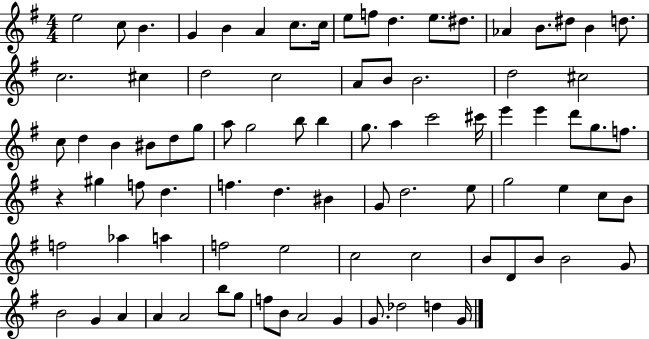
E5/h C5/e B4/q. G4/q B4/q A4/q C5/e. C5/s E5/e F5/e D5/q. E5/e. D#5/e. Ab4/q B4/e. D#5/e B4/q D5/e. C5/h. C#5/q D5/h C5/h A4/e B4/e B4/h. D5/h C#5/h C5/e D5/q B4/q B#4/e D5/e G5/e A5/e G5/h B5/e B5/q G5/e. A5/q C6/h C#6/s E6/q E6/q D6/e G5/e. F5/e. R/q G#5/q F5/e D5/q. F5/q. D5/q. B#4/q G4/e D5/h. E5/e G5/h E5/q C5/e B4/e F5/h Ab5/q A5/q F5/h E5/h C5/h C5/h B4/e D4/e B4/e B4/h G4/e B4/h G4/q A4/q A4/q A4/h B5/e G5/e F5/e B4/e A4/h G4/q G4/e. Db5/h D5/q G4/s